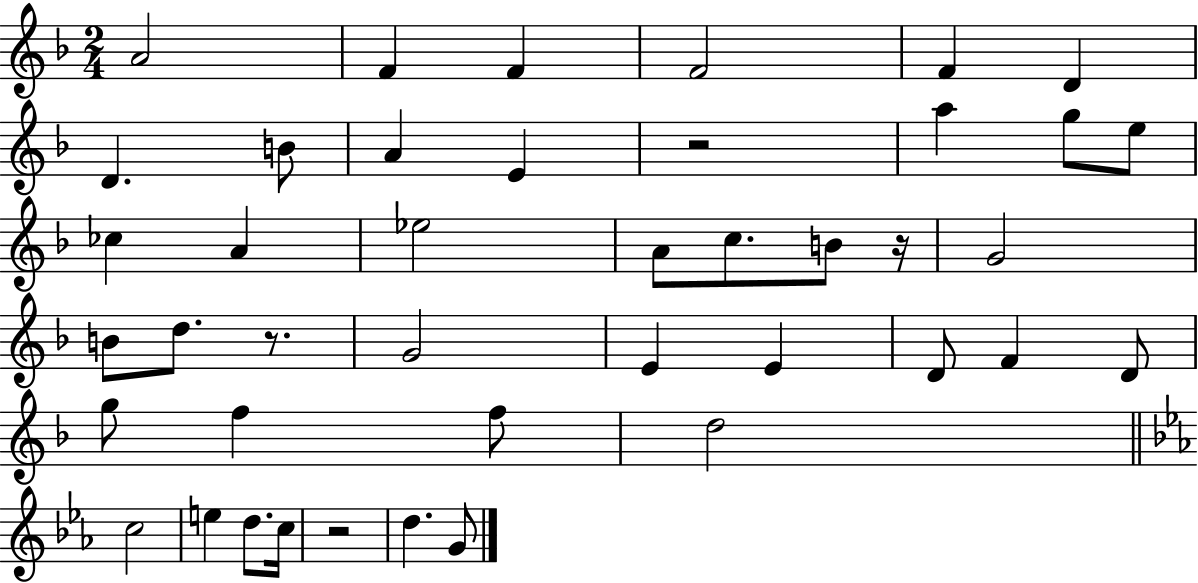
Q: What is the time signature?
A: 2/4